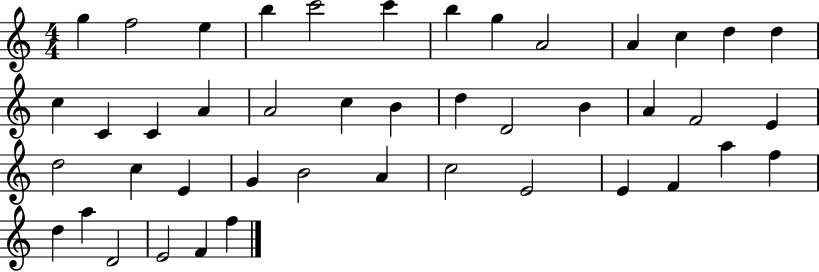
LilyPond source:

{
  \clef treble
  \numericTimeSignature
  \time 4/4
  \key c \major
  g''4 f''2 e''4 | b''4 c'''2 c'''4 | b''4 g''4 a'2 | a'4 c''4 d''4 d''4 | \break c''4 c'4 c'4 a'4 | a'2 c''4 b'4 | d''4 d'2 b'4 | a'4 f'2 e'4 | \break d''2 c''4 e'4 | g'4 b'2 a'4 | c''2 e'2 | e'4 f'4 a''4 f''4 | \break d''4 a''4 d'2 | e'2 f'4 f''4 | \bar "|."
}